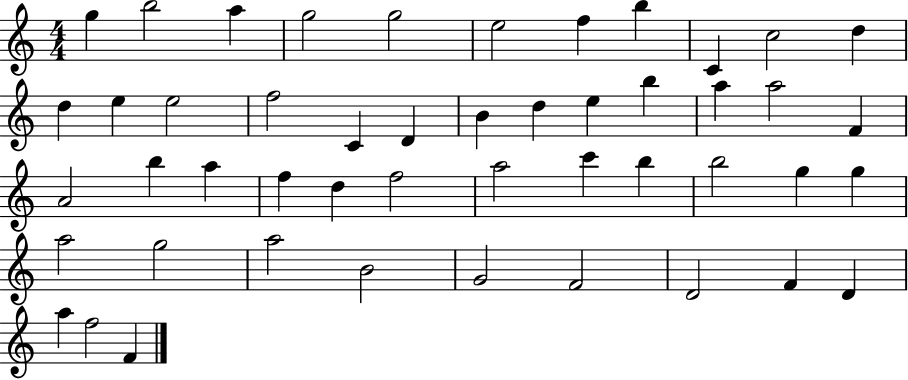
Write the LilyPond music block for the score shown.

{
  \clef treble
  \numericTimeSignature
  \time 4/4
  \key c \major
  g''4 b''2 a''4 | g''2 g''2 | e''2 f''4 b''4 | c'4 c''2 d''4 | \break d''4 e''4 e''2 | f''2 c'4 d'4 | b'4 d''4 e''4 b''4 | a''4 a''2 f'4 | \break a'2 b''4 a''4 | f''4 d''4 f''2 | a''2 c'''4 b''4 | b''2 g''4 g''4 | \break a''2 g''2 | a''2 b'2 | g'2 f'2 | d'2 f'4 d'4 | \break a''4 f''2 f'4 | \bar "|."
}